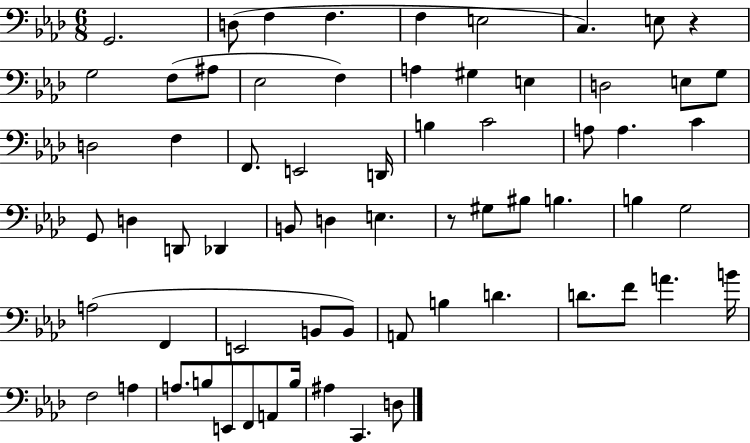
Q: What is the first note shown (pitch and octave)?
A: G2